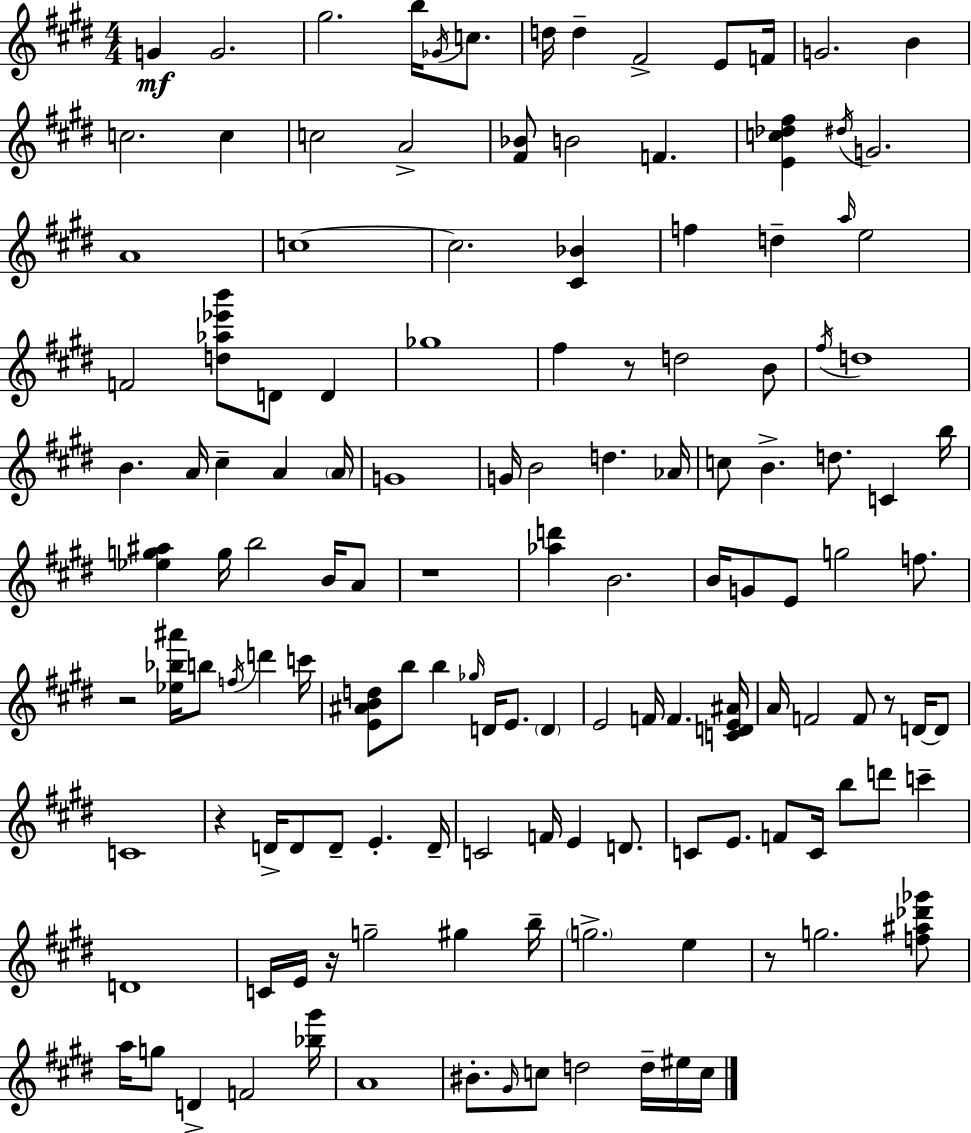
G4/q G4/h. G#5/h. B5/s {Gb4/s} C5/e. D5/s D5/q F#4/h E4/e F4/s G4/h. B4/q C5/h. C5/q C5/h A4/h [F#4,Bb4]/e B4/h F4/q. [E4,C5,Db5,F#5]/q {D#5/s} G4/h. A4/w C5/w C5/h. [C#4,Bb4]/q F5/q D5/q {A5/s} E5/h F4/h [D5,Ab5,Eb6,B6]/e D4/e D4/q Gb5/w F#5/q R/e D5/h B4/e {F#5/s} D5/w B4/q. A4/s C#5/q A4/q A4/s G4/w G4/s B4/h D5/q. Ab4/s C5/e B4/q. D5/e. C4/q B5/s [Eb5,G5,A#5]/q G5/s B5/h B4/s A4/e R/w [Ab5,D6]/q B4/h. B4/s G4/e E4/e G5/h F5/e. R/h [Eb5,Bb5,A#6]/s B5/e {F5/s} D6/q C6/s [E4,A#4,B4,D5]/e B5/e B5/q {Gb5/s} D4/s E4/e. D4/q E4/h F4/s F4/q. [C4,D4,E4,A#4]/s A4/s F4/h F4/e R/e D4/s D4/e C4/w R/q D4/s D4/e D4/e E4/q. D4/s C4/h F4/s E4/q D4/e. C4/e E4/e. F4/e C4/s B5/e D6/e C6/q D4/w C4/s E4/s R/s G5/h G#5/q B5/s G5/h. E5/q R/e G5/h. [F5,A#5,Db6,Gb6]/e A5/s G5/e D4/q F4/h [Bb5,G#6]/s A4/w B#4/e. {G#4/s} C5/e D5/h D5/s E#5/s C5/s